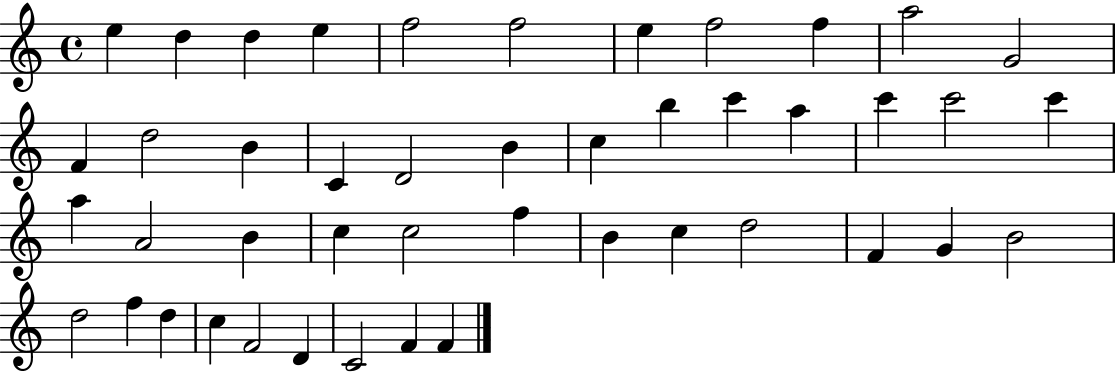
E5/q D5/q D5/q E5/q F5/h F5/h E5/q F5/h F5/q A5/h G4/h F4/q D5/h B4/q C4/q D4/h B4/q C5/q B5/q C6/q A5/q C6/q C6/h C6/q A5/q A4/h B4/q C5/q C5/h F5/q B4/q C5/q D5/h F4/q G4/q B4/h D5/h F5/q D5/q C5/q F4/h D4/q C4/h F4/q F4/q